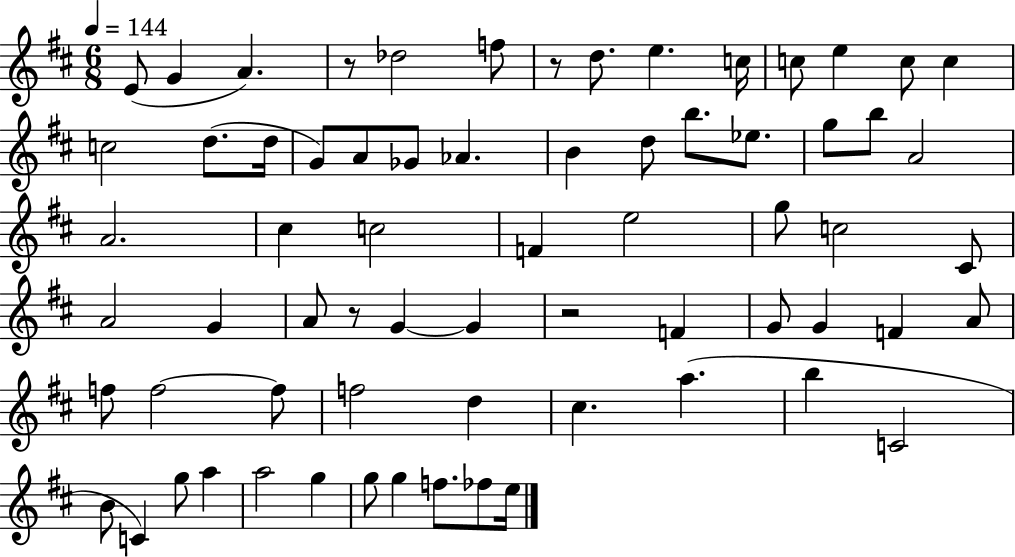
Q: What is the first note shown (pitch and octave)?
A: E4